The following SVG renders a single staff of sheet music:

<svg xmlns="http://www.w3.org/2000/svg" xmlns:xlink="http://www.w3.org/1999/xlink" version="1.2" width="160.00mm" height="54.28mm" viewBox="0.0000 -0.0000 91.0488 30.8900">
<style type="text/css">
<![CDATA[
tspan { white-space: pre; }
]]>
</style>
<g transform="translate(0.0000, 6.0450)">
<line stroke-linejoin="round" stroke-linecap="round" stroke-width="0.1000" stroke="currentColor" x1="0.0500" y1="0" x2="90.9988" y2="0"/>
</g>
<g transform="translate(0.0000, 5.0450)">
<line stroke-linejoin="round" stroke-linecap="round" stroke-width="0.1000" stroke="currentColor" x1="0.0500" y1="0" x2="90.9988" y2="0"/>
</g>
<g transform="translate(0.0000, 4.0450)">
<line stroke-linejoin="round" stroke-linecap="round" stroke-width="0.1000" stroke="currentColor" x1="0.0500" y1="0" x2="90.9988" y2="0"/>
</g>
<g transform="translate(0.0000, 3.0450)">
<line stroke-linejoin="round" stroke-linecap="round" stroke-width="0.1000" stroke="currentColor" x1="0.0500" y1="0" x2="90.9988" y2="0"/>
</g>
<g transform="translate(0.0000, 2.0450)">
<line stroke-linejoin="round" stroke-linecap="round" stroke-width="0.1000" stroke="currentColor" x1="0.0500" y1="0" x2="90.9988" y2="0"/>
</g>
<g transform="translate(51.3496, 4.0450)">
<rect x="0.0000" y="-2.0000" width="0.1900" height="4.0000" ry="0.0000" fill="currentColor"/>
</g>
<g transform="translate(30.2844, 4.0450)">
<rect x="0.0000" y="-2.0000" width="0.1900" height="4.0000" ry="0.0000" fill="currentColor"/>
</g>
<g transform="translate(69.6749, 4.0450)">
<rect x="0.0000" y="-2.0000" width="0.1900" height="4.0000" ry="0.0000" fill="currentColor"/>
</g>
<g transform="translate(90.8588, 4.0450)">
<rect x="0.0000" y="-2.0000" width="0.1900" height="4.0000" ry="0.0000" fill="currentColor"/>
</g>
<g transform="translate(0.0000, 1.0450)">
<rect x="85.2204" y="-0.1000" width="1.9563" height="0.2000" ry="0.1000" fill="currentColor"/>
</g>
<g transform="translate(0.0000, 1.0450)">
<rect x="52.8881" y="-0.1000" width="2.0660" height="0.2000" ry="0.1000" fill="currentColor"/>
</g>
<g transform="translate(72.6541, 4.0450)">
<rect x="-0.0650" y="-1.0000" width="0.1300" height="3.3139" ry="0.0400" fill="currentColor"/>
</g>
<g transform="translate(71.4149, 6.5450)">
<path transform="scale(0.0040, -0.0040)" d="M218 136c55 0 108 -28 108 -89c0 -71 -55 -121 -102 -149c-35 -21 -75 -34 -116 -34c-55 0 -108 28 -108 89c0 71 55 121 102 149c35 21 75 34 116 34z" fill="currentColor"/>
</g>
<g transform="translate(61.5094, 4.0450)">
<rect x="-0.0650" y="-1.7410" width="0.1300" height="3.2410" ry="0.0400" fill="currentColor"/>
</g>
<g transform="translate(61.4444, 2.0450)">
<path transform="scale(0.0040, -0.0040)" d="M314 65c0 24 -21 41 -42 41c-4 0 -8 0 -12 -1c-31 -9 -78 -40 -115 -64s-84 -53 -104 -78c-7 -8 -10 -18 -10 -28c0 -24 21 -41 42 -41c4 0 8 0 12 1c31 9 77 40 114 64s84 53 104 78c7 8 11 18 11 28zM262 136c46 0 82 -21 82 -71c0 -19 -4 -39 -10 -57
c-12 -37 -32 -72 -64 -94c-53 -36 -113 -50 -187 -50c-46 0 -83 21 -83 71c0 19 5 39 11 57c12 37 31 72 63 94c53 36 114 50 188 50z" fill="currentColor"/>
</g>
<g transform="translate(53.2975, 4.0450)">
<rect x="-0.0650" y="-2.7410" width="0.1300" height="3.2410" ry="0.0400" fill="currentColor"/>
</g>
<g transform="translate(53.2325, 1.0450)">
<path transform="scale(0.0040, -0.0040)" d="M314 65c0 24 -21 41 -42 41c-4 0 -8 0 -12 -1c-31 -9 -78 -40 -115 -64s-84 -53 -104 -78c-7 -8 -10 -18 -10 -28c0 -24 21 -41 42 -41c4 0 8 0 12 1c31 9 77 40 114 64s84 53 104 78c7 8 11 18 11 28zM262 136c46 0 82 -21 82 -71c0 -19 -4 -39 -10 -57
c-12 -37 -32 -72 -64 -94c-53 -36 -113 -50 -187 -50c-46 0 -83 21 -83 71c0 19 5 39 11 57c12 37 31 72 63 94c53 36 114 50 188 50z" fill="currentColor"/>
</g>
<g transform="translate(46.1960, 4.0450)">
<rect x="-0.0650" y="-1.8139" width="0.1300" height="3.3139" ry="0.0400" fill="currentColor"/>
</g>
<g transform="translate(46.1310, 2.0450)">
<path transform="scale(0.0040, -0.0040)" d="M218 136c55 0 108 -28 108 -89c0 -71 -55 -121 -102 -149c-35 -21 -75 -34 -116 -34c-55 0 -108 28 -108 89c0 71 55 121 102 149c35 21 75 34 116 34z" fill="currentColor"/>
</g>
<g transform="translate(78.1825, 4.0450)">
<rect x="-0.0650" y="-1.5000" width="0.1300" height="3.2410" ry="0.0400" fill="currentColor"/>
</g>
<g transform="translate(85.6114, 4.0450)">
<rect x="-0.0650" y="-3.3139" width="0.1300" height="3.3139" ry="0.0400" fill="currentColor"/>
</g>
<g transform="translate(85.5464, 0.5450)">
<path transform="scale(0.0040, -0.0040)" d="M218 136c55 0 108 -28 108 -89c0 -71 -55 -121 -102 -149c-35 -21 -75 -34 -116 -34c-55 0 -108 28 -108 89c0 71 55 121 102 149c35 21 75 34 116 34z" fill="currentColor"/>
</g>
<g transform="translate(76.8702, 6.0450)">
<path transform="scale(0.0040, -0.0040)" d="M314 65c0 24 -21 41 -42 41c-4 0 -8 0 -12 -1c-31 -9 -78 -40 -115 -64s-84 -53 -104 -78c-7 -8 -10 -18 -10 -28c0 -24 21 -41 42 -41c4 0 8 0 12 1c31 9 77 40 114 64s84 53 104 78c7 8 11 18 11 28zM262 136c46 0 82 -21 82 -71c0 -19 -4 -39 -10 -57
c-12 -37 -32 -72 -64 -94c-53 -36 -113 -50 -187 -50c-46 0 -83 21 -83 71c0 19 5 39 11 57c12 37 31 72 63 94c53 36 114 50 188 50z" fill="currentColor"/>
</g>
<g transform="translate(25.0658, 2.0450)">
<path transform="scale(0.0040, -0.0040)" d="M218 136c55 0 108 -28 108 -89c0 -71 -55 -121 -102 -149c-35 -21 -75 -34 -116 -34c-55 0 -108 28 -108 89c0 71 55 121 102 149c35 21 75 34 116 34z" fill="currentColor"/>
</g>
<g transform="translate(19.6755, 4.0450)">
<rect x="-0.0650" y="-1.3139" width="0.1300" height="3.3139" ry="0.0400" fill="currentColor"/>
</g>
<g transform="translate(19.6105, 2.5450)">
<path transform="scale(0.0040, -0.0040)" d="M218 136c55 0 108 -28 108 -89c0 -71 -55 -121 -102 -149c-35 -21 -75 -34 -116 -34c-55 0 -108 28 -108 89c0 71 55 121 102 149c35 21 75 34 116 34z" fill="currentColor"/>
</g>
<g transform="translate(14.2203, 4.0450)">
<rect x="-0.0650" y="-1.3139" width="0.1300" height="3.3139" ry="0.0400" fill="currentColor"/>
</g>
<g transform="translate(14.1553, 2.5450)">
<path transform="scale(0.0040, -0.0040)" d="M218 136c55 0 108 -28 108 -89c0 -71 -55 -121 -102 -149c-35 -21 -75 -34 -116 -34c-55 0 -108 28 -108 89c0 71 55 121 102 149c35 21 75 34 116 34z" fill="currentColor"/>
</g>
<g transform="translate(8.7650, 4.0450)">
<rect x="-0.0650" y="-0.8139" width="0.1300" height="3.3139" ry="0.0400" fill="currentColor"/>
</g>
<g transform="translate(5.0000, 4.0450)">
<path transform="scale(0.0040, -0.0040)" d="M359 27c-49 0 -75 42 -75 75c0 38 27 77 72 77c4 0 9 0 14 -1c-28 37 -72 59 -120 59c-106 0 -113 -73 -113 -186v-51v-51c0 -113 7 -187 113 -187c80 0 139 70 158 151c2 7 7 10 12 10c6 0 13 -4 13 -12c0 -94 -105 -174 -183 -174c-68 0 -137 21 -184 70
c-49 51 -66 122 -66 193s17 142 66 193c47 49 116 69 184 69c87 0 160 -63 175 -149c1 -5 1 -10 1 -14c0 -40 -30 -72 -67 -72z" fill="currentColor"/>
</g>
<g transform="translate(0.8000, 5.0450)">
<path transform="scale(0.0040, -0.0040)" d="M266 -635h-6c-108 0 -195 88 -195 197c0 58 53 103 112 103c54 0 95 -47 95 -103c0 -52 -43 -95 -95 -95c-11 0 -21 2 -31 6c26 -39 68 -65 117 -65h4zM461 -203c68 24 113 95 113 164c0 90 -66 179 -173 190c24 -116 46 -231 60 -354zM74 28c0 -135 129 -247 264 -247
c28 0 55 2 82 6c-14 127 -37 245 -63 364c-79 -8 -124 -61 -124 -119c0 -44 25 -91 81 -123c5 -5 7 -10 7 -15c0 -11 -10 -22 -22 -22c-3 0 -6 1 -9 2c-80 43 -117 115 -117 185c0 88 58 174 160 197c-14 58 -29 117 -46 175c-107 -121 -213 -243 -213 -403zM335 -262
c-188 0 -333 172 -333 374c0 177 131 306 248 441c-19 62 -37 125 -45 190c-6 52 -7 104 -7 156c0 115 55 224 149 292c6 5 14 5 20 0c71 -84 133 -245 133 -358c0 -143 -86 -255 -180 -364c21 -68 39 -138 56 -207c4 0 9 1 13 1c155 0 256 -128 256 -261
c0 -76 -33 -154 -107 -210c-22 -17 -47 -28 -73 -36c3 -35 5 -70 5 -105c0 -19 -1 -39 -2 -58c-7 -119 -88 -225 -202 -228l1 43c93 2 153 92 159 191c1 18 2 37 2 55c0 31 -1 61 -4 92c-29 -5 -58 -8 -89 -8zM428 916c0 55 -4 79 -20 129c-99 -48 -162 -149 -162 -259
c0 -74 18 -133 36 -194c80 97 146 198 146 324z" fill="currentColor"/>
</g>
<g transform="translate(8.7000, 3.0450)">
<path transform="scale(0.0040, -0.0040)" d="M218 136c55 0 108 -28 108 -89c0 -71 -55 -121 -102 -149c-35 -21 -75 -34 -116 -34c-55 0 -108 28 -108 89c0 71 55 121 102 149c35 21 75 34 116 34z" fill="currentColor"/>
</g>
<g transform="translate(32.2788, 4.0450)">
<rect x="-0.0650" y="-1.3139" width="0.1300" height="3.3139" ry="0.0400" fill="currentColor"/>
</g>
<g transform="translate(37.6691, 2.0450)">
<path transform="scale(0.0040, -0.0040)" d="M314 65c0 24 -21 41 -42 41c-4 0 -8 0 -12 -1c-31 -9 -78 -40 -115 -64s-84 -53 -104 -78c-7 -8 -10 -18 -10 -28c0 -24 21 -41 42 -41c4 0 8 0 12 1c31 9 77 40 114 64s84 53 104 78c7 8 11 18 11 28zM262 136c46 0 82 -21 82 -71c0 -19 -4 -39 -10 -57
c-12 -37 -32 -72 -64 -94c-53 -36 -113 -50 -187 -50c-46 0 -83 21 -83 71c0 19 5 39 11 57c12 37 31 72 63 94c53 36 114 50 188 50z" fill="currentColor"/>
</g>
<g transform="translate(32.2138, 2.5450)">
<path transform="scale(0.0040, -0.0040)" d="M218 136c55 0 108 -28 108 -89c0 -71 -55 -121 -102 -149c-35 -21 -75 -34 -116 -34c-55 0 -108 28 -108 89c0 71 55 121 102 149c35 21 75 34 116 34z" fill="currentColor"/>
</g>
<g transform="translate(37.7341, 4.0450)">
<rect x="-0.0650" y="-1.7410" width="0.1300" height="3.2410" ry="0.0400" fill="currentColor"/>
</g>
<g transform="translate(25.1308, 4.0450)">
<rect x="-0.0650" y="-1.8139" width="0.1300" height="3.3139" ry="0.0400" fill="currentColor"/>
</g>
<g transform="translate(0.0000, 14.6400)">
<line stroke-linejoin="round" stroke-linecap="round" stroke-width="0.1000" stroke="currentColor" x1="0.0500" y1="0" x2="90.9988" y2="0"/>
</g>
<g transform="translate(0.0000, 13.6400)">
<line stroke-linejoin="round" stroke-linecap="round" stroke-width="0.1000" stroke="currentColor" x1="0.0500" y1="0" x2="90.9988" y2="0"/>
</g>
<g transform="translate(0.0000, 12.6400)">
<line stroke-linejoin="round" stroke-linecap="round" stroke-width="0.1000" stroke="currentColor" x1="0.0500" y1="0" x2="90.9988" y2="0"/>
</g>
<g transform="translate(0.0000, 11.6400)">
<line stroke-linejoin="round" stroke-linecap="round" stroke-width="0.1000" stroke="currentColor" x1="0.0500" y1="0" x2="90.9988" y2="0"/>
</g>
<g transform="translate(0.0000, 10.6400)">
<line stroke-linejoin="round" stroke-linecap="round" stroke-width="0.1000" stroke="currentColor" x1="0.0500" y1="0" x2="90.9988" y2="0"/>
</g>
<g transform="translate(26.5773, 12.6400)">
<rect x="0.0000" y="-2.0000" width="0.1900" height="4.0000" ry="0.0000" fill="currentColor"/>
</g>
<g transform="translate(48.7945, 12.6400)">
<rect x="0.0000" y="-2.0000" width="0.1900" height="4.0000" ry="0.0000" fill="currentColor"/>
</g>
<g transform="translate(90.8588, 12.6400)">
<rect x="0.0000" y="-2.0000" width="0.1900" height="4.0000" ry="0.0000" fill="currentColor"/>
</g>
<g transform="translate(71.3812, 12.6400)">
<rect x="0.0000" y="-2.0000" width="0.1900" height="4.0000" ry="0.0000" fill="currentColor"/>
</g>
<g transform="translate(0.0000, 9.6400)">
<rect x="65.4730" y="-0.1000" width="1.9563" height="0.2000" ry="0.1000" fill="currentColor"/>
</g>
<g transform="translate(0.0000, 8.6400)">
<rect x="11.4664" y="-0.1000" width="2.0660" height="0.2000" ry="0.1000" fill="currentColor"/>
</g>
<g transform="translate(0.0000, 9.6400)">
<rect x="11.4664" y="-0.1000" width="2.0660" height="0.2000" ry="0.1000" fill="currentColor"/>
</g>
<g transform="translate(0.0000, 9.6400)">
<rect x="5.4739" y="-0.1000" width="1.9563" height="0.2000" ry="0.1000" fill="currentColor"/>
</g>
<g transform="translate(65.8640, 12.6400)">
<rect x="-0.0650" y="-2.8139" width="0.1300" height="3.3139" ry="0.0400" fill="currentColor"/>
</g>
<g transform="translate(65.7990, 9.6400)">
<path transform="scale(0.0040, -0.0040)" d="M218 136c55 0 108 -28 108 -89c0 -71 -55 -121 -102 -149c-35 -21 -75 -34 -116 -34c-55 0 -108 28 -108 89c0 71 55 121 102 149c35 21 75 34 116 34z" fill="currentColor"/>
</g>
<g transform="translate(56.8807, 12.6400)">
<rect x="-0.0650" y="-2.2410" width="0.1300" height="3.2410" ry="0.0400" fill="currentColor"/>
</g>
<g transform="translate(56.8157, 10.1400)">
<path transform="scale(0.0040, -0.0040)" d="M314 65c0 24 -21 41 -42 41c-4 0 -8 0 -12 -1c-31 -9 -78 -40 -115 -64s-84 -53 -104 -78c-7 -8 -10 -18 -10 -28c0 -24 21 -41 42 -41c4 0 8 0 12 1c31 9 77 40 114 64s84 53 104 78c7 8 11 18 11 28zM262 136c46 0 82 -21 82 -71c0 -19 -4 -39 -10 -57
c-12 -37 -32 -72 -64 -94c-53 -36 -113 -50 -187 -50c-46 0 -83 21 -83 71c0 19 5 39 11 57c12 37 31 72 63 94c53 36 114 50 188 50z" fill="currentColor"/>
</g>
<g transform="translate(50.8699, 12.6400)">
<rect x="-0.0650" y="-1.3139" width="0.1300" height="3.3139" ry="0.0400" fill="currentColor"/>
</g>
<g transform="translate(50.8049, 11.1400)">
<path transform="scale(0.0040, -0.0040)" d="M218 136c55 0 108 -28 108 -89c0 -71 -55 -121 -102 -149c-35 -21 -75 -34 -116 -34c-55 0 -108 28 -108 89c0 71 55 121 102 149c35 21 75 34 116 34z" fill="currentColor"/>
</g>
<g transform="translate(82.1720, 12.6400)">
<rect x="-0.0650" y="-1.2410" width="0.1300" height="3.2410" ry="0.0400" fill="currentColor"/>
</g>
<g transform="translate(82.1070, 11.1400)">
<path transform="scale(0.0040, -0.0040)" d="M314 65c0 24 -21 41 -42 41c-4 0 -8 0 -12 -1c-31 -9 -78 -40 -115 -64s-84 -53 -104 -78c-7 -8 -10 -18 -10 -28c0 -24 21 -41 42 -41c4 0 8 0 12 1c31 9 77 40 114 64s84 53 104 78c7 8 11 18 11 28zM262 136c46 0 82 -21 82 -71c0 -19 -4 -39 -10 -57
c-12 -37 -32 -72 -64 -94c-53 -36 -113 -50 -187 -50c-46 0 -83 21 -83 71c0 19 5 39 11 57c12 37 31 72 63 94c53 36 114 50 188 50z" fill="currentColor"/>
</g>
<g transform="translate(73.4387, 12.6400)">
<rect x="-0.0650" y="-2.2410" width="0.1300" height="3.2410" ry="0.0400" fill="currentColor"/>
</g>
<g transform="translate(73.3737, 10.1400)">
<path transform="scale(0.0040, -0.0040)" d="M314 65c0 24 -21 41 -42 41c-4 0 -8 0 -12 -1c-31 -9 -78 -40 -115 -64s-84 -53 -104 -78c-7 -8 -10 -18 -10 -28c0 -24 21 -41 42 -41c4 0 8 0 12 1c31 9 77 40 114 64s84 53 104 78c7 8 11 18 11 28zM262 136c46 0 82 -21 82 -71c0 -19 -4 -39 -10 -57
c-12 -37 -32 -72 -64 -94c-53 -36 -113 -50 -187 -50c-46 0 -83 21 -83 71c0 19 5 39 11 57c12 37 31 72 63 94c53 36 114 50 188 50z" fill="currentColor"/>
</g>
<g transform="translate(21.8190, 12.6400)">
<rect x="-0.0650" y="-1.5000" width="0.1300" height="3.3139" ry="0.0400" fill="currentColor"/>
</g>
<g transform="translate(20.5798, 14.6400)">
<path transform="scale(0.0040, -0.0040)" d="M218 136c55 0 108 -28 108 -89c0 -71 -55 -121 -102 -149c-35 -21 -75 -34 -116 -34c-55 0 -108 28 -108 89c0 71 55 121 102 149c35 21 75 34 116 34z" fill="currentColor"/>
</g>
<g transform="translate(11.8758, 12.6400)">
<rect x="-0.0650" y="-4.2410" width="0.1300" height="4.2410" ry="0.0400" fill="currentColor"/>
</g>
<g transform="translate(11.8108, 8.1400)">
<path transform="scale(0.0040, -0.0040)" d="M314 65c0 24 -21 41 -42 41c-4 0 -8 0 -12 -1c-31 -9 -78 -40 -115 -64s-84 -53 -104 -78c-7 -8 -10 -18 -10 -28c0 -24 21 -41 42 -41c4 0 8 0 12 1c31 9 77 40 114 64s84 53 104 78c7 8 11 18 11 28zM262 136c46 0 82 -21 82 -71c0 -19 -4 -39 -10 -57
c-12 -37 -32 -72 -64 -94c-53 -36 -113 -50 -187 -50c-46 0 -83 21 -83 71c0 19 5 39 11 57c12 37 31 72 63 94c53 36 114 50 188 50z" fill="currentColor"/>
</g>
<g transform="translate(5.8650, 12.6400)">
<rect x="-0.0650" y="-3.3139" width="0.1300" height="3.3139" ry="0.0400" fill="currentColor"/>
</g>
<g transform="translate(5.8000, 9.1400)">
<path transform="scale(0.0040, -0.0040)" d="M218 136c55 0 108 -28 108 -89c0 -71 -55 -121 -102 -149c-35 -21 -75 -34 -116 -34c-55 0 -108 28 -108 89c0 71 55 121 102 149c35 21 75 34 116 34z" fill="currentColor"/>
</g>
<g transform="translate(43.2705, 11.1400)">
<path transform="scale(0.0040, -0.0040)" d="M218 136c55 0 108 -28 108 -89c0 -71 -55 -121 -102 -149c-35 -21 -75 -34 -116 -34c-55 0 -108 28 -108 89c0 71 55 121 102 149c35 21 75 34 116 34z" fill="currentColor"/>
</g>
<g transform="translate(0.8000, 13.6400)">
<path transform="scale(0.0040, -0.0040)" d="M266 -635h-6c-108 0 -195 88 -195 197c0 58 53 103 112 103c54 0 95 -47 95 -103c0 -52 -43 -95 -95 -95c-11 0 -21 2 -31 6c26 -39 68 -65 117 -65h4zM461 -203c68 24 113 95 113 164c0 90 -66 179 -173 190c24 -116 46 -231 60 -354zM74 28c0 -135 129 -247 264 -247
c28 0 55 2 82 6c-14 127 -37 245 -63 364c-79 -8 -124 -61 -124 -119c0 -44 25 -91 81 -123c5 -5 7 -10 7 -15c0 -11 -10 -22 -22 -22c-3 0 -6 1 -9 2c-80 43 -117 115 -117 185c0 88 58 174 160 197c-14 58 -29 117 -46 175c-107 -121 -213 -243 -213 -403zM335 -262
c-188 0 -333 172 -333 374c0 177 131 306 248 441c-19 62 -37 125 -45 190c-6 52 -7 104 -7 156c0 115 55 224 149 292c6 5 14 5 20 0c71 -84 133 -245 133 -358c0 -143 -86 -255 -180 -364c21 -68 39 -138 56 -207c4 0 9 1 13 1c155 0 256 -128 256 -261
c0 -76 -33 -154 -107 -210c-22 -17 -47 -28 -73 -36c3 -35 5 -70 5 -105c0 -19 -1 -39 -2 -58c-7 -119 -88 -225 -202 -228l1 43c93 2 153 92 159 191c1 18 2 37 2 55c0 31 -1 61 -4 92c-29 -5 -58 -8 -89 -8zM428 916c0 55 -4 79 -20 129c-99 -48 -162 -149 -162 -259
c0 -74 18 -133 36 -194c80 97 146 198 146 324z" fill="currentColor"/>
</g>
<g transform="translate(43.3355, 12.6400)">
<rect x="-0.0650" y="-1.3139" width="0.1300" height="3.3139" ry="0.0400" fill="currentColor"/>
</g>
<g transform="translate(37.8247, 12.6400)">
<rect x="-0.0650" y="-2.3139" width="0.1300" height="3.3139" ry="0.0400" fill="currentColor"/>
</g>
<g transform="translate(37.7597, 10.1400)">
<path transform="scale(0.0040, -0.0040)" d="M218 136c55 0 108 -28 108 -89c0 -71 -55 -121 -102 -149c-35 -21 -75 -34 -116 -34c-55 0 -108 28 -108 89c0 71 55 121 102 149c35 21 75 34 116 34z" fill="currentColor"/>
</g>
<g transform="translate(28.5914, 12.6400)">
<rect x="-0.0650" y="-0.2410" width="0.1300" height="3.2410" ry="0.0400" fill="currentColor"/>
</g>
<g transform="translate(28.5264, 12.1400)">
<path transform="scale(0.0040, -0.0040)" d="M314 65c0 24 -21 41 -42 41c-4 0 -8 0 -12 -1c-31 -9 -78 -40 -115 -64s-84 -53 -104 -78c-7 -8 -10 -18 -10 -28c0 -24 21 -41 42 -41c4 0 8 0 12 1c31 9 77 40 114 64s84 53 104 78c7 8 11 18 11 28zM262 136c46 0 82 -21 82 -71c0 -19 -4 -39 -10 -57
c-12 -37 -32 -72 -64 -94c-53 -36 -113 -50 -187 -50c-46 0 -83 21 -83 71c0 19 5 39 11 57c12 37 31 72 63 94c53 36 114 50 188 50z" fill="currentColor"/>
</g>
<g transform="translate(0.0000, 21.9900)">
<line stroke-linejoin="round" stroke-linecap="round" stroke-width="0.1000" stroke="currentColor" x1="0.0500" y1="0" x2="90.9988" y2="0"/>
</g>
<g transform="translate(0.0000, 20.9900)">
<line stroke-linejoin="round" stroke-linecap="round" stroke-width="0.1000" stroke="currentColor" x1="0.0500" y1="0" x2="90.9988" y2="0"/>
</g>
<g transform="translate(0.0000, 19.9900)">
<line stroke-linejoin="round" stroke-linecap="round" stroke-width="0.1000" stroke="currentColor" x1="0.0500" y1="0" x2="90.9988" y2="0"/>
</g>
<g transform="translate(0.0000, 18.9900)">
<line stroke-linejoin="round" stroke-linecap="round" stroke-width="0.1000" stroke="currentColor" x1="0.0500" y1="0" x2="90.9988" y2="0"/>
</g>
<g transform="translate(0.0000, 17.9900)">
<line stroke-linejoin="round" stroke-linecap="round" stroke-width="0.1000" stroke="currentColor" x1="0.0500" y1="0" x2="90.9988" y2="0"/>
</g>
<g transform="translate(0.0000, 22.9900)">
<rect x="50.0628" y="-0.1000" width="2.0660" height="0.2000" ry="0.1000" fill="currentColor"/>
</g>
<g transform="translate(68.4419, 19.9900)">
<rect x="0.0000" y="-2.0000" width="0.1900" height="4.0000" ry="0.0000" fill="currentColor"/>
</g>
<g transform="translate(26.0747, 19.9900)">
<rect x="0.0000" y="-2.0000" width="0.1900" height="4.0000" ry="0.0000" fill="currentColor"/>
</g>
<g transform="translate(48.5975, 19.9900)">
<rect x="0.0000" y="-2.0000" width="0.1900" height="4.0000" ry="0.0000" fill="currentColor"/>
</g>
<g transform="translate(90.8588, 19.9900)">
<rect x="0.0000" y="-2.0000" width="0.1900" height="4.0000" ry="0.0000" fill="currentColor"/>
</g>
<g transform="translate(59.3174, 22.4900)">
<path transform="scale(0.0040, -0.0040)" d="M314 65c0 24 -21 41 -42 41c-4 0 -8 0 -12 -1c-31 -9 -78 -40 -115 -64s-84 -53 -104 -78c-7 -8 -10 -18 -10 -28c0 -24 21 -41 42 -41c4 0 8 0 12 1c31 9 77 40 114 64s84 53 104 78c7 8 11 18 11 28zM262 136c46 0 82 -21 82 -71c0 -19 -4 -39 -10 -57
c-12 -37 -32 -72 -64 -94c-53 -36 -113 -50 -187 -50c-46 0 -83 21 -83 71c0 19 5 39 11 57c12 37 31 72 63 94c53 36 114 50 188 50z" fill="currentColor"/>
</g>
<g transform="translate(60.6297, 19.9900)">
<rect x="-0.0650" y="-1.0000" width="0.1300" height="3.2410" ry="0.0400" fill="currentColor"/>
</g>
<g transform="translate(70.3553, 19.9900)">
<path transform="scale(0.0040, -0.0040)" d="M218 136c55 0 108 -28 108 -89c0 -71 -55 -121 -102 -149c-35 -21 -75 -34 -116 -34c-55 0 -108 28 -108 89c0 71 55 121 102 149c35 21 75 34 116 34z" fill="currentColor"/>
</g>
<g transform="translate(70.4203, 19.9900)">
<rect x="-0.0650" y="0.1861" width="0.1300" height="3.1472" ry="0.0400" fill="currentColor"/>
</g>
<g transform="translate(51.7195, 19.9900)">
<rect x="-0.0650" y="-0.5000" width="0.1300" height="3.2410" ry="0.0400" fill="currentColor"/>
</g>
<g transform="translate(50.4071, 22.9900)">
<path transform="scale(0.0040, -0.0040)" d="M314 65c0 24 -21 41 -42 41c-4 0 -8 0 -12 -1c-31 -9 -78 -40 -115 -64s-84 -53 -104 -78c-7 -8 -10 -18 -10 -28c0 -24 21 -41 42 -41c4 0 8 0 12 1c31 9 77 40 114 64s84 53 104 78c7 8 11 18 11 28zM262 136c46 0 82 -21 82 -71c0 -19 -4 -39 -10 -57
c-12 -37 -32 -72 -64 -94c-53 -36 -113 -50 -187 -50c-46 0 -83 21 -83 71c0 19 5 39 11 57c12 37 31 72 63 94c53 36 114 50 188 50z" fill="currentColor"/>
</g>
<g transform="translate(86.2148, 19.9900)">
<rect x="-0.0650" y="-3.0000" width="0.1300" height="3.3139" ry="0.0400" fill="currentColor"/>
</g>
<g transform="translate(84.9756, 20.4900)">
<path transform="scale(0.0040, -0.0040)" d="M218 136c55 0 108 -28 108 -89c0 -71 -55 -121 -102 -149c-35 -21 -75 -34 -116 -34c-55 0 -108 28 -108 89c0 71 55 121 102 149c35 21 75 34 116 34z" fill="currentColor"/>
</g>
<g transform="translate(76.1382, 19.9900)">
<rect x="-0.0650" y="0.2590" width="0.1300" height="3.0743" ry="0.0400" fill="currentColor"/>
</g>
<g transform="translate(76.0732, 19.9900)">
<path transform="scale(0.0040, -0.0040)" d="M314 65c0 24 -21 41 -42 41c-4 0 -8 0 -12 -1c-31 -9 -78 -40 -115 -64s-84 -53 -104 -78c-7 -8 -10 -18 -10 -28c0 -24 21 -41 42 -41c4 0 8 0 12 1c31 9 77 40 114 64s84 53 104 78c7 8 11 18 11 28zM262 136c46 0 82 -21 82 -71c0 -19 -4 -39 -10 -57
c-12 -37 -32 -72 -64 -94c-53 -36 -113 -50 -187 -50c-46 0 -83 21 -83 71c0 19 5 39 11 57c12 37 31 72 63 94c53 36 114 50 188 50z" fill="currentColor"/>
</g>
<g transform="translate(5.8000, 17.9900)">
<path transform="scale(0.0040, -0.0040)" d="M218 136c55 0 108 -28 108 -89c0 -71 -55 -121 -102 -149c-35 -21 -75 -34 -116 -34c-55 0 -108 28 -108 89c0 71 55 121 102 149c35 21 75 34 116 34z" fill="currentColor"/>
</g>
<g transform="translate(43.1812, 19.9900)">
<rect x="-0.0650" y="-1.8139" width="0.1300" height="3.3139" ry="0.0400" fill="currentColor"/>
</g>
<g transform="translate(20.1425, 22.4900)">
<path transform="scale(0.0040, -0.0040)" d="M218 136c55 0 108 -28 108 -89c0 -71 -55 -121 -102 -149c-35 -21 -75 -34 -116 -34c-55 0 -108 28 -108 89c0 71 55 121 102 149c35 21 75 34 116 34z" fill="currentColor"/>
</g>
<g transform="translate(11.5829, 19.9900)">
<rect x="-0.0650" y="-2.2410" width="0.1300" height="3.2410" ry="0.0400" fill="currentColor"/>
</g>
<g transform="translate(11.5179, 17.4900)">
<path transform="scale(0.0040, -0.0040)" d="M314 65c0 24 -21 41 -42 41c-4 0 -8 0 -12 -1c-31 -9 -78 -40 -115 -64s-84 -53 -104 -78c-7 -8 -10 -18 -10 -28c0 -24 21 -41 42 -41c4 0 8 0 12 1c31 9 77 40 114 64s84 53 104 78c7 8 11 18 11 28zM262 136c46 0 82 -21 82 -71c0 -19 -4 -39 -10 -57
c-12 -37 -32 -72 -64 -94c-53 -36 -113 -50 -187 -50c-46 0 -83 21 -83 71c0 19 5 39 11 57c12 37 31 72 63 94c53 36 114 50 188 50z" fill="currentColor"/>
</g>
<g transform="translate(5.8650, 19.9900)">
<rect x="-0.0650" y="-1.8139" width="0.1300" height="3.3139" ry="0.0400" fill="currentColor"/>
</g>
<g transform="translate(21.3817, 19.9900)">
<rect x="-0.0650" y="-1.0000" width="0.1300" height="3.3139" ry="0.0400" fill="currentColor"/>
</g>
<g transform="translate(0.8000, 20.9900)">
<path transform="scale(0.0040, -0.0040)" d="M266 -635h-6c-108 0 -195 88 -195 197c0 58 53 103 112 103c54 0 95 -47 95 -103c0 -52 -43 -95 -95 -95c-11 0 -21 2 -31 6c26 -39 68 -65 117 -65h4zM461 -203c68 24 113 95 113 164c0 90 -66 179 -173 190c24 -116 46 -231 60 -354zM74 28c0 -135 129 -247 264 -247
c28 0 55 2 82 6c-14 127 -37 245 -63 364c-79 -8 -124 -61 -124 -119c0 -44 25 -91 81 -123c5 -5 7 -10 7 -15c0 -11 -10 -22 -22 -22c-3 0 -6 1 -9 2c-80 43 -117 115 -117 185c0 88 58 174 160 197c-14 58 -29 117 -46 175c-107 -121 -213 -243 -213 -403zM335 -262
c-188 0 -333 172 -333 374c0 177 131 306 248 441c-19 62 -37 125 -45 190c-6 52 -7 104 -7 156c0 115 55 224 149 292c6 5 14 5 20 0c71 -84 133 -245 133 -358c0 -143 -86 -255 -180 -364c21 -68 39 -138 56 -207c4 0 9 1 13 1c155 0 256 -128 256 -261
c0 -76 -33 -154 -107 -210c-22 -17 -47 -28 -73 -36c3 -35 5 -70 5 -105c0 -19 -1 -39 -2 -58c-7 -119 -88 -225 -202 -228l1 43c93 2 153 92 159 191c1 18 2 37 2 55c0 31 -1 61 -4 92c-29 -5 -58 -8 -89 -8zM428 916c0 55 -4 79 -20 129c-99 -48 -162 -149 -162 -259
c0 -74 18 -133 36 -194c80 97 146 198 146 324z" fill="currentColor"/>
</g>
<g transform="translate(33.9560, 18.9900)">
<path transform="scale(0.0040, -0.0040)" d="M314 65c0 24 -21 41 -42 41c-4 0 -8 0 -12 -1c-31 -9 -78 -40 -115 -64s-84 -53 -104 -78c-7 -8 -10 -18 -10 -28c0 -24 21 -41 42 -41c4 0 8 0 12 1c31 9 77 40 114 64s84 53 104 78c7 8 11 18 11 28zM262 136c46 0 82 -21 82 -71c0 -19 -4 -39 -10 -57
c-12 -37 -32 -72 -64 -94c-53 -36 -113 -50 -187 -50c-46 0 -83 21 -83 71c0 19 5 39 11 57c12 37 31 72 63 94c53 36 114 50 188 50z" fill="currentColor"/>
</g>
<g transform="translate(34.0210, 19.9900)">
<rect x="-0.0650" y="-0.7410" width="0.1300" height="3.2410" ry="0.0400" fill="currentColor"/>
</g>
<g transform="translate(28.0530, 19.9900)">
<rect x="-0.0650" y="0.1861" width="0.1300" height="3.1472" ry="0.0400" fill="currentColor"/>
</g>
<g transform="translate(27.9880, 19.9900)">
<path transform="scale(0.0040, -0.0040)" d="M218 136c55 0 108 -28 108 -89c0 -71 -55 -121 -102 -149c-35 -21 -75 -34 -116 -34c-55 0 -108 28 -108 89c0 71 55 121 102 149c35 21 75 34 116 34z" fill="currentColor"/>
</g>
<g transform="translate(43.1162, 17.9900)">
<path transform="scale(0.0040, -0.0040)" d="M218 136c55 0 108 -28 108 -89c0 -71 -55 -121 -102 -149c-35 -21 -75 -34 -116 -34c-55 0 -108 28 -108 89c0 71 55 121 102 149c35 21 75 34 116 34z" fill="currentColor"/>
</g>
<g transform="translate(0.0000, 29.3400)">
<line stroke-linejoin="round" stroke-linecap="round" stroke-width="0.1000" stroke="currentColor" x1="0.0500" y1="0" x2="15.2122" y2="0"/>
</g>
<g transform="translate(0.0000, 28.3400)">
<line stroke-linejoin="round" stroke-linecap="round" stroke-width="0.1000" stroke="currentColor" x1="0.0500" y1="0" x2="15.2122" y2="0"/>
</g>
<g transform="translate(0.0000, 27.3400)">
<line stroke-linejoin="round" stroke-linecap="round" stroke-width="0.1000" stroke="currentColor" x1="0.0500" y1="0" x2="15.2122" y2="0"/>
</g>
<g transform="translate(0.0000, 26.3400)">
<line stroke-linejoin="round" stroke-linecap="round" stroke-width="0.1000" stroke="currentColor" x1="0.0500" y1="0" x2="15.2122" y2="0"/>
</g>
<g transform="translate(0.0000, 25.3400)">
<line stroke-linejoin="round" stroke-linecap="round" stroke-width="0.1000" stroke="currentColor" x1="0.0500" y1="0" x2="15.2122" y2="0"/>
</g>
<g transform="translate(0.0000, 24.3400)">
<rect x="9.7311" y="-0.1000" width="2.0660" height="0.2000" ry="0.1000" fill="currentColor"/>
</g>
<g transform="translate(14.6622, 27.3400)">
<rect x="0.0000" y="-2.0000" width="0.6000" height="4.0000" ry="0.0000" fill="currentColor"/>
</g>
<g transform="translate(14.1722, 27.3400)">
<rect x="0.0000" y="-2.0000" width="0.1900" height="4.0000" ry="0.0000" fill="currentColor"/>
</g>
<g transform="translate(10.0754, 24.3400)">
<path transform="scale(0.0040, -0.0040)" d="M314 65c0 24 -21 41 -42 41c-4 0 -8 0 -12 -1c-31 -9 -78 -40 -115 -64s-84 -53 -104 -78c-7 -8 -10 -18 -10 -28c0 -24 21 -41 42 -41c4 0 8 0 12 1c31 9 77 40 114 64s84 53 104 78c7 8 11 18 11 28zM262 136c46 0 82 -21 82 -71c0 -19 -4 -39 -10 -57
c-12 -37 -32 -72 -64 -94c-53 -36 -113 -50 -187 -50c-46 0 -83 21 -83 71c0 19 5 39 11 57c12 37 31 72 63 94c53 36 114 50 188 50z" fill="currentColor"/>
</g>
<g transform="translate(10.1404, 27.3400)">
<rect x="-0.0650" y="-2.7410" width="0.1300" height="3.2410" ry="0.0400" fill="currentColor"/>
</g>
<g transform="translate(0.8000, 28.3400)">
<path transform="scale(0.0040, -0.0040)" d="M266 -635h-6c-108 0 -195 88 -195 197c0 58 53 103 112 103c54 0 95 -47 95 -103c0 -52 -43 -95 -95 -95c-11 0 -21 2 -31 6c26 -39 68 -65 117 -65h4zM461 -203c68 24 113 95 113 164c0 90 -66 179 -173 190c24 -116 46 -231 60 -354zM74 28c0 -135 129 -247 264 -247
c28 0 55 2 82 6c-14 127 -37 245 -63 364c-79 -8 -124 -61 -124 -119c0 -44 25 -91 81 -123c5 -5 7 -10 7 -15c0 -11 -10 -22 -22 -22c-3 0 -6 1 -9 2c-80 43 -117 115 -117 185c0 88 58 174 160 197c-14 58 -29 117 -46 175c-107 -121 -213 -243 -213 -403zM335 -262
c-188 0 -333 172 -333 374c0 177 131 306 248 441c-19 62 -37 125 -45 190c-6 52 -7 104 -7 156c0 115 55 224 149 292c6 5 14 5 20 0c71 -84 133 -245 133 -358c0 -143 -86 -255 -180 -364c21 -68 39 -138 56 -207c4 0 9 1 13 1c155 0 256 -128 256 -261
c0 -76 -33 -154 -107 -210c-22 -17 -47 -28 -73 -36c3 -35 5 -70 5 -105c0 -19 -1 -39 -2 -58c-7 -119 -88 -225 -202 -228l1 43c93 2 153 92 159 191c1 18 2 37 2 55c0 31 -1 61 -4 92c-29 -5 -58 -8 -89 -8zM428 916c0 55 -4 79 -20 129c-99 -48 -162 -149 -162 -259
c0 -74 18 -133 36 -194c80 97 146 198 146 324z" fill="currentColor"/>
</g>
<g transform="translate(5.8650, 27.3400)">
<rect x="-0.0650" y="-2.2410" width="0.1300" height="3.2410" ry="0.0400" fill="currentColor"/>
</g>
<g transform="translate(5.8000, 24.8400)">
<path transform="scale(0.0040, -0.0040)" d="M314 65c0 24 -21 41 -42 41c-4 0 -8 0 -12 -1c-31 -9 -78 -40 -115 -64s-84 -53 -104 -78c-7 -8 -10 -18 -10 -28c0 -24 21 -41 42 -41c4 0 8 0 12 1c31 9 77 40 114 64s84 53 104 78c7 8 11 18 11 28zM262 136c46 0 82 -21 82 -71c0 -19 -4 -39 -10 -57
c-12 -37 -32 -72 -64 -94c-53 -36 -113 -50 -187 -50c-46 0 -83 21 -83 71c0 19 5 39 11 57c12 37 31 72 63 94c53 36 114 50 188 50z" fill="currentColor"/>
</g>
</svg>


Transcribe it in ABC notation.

X:1
T:
M:C
L:1/8
K:C
d2 e2 e2 f2 | e2 f4 f2 | a4 f4 | D2 E4 b2 |
b2 d'4 E2 | c4 g2 e2 | e2 g4 a2 | g4 e4 |
f2 g4 D2 | B2 d4 f2 | C4 D4 | B2 B4 A2 |
g4 a4 |]